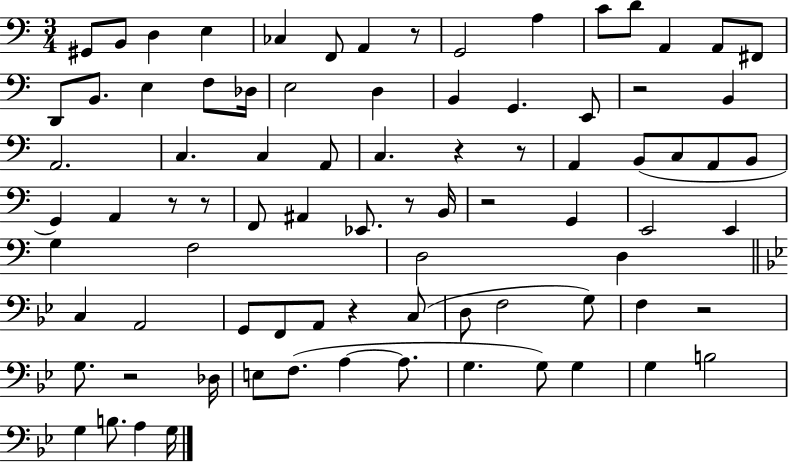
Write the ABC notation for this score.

X:1
T:
M:3/4
L:1/8
K:C clef=bass
^G,, B,, D,2 E,2 | _C,2 F,, A,,2 z | G,,4 A,2 | C D A,,2 A,, ^F,, |
D,, B,,3/2 E,2 F, _D,/2 | E,4 D,2 | B,,2 G,,3 E,, | z4 B,,2 |
A,,6 | C,3 C,2 A,, | C,3 z2 z | A,,2 (B,, C, A,, B,, |
G,,2) A,,2 z z | F,, ^A,,2 _E,,3/2 z B,,/2 | z4 G,,2 | E,,4 E,,2 |
G,2 F,4 | D,4 D,2 ||
K:Gm clef=bass
C,2 A,,4 | G,, F,, A,, z2 (C, | D, F,4 G,) | F,2 z4 |
G,3/2 z4 _D,/2 | =E, (F,3/2 A,2- A,3/2 | G,3 G,) G,2 | G,2 =B,4 |
G,2 =B,3/2 A,2 G,/2 |]